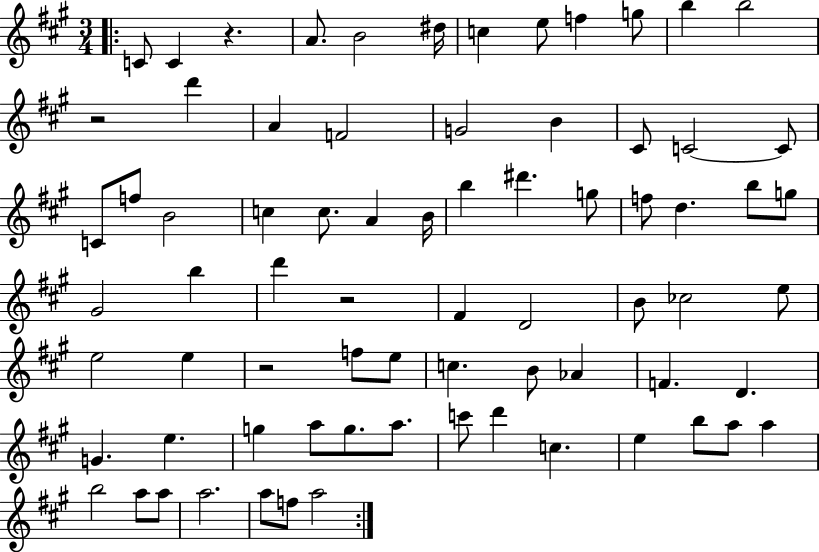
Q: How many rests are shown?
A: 4